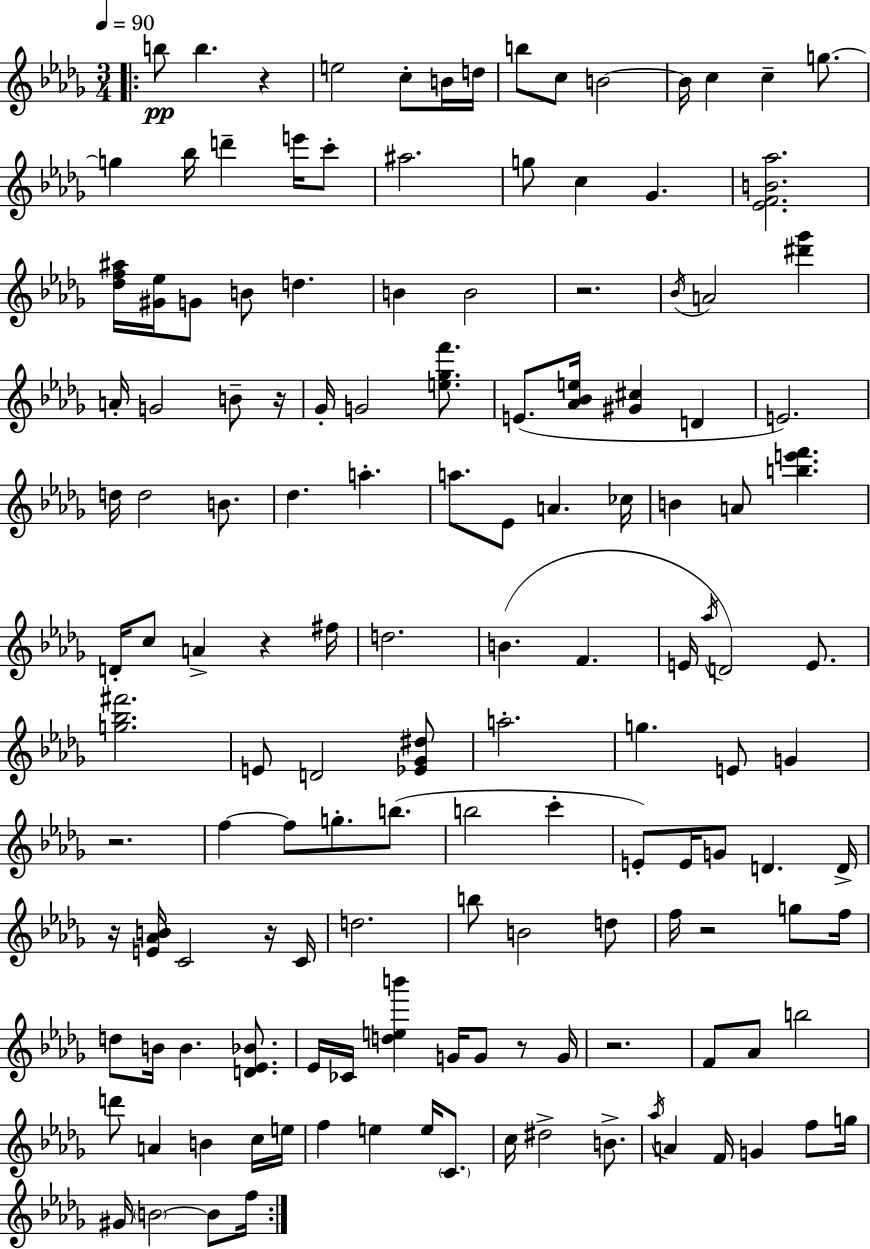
X:1
T:
M:3/4
L:1/8
Q:1/4=90
K:Bbm
|: !pp!=b =b3 z2 | =e4 .c =B/2 =d/2 | =b c =B4- | =B/2 c2 !tenuto!c2 =g3/2- |
=g2 b/2 !tenuto!=d'2 =e'/2 .c' | ^a6 | =g c2 _G3 | [EF=Ba]6 |
[df^a]/2 [^Ge]/2 =G =B =d3 | =B2 =B4 | z6 | {/B/2} =A4 [^d'g']2 |
.=A/2 =G4 !tenuto!=B z/2 | .G/2 =G4 [=e_gf']3/2 | (=E3/2 [AB=e]/2 [^G^c]2 =D2 | =E6) |
=d/2 =d4 =B3/2 | d3 .=a3 | =a3/2 E =A3 _c/2 | =B2 =A [=b=e'f']3 |
.=D/2 c !accent!=A2 z2 ^f/2 | =d6 | (=B3 F3 | =E/2 {/a/2} =D4) =E3/2 |
[=gb^f']6 | =E =D4 [_EG^d] | .=a6 | =g3 =E =G2 |
z6 | f2- f .=g3/2 (=b3/2 | =b4 .c'2 | .=E) =E/2 =G =D3 !accent!=D/2 |
z/2 [=EA=B]/2 C4 z/2 C/2 | =d6 | =b =B4 =d | f/2 z4 =g f/2 |
=d =B/2 =B3 [=DE_B]3/2 | E/2 _C/2 [=d=e=b']2 =G/2 =G z =G/2 | z6 | F A =b4 |
=d' =A2 =B2 c/2 =e/2 | f2 =e2 =e/2 C3/2 | c/2 !accent!^d4 !accent!=B3/2 | {/a/2} =A2 F/2 =G2 f =g/2 |
^G/2 =B4- =B f/2 :|